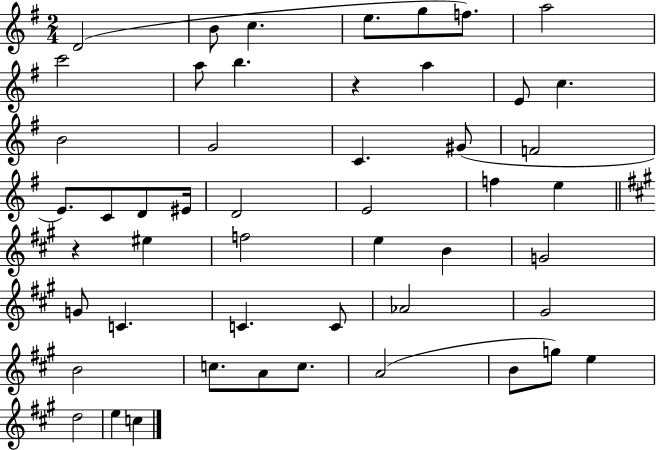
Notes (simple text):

D4/h B4/e C5/q. E5/e. G5/e F5/e. A5/h C6/h A5/e B5/q. R/q A5/q E4/e C5/q. B4/h G4/h C4/q. G#4/e F4/h E4/e. C4/e D4/e E#4/s D4/h E4/h F5/q E5/q R/q E#5/q F5/h E5/q B4/q G4/h G4/e C4/q. C4/q. C4/e Ab4/h G#4/h B4/h C5/e. A4/e C5/e. A4/h B4/e G5/e E5/q D5/h E5/q C5/q